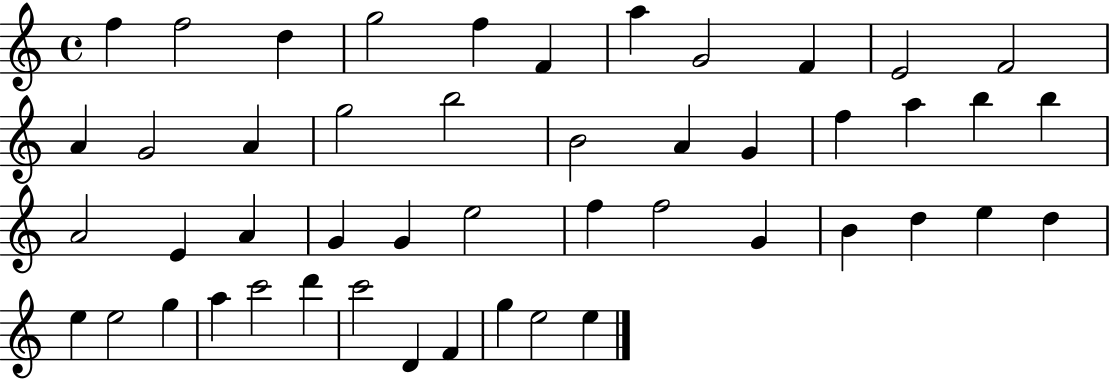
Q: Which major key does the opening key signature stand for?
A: C major